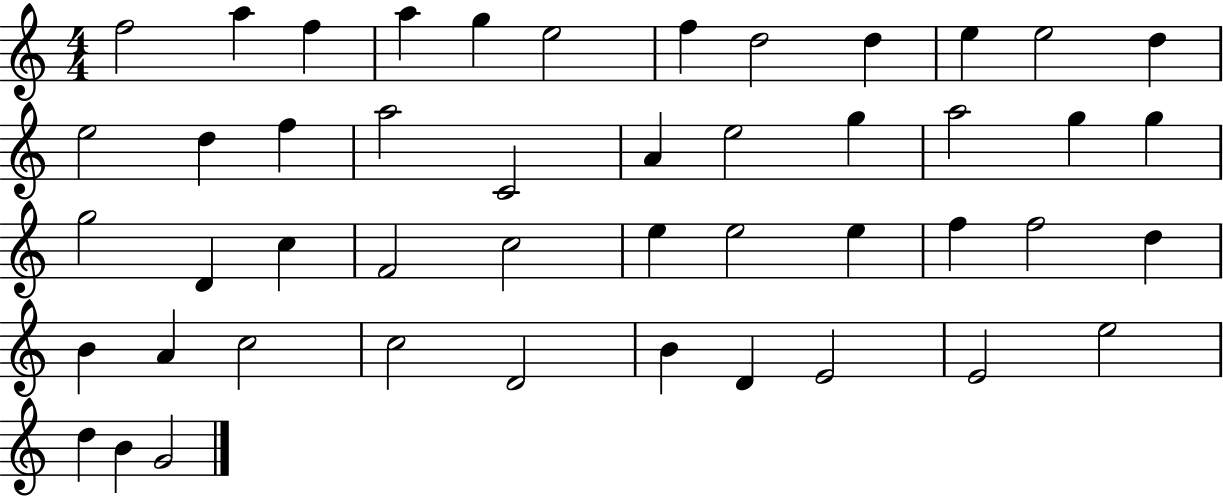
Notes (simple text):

F5/h A5/q F5/q A5/q G5/q E5/h F5/q D5/h D5/q E5/q E5/h D5/q E5/h D5/q F5/q A5/h C4/h A4/q E5/h G5/q A5/h G5/q G5/q G5/h D4/q C5/q F4/h C5/h E5/q E5/h E5/q F5/q F5/h D5/q B4/q A4/q C5/h C5/h D4/h B4/q D4/q E4/h E4/h E5/h D5/q B4/q G4/h